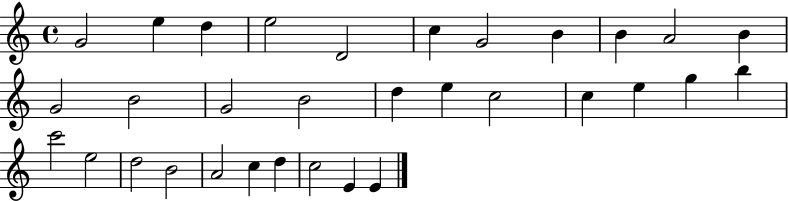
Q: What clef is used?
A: treble